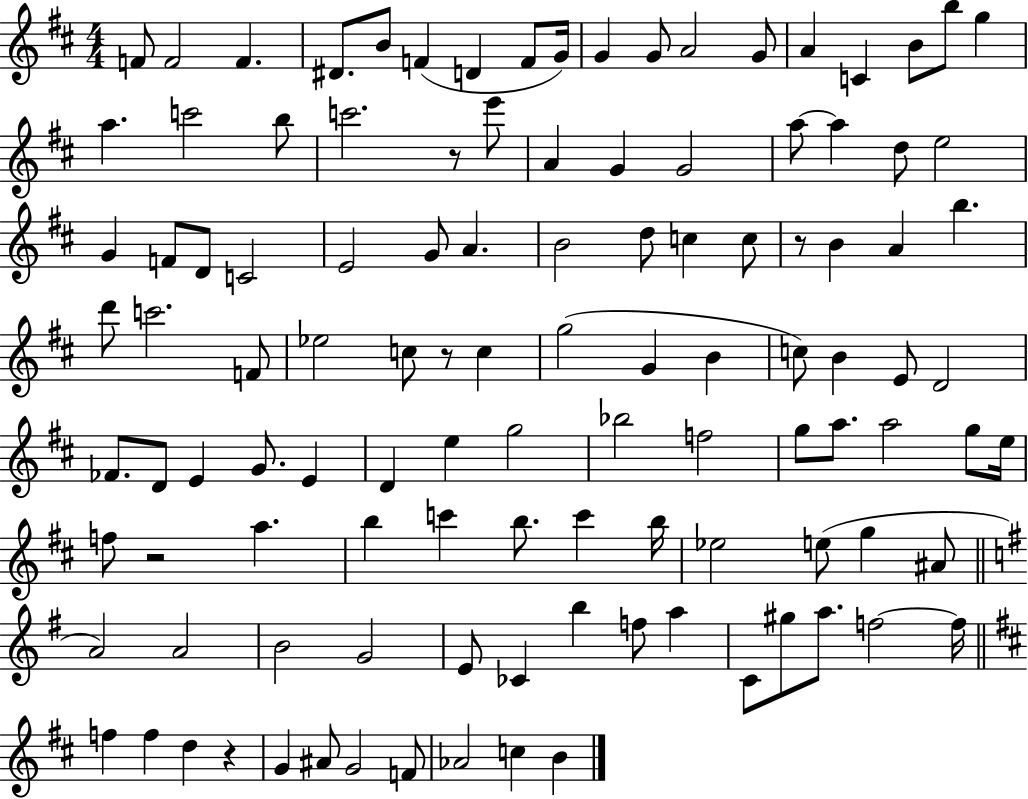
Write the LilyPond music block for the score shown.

{
  \clef treble
  \numericTimeSignature
  \time 4/4
  \key d \major
  f'8 f'2 f'4. | dis'8. b'8 f'4( d'4 f'8 g'16) | g'4 g'8 a'2 g'8 | a'4 c'4 b'8 b''8 g''4 | \break a''4. c'''2 b''8 | c'''2. r8 e'''8 | a'4 g'4 g'2 | a''8~ a''4 d''8 e''2 | \break g'4 f'8 d'8 c'2 | e'2 g'8 a'4. | b'2 d''8 c''4 c''8 | r8 b'4 a'4 b''4. | \break d'''8 c'''2. f'8 | ees''2 c''8 r8 c''4 | g''2( g'4 b'4 | c''8) b'4 e'8 d'2 | \break fes'8. d'8 e'4 g'8. e'4 | d'4 e''4 g''2 | bes''2 f''2 | g''8 a''8. a''2 g''8 e''16 | \break f''8 r2 a''4. | b''4 c'''4 b''8. c'''4 b''16 | ees''2 e''8( g''4 ais'8 | \bar "||" \break \key e \minor a'2) a'2 | b'2 g'2 | e'8 ces'4 b''4 f''8 a''4 | c'8 gis''8 a''8. f''2~ f''16 | \break \bar "||" \break \key b \minor f''4 f''4 d''4 r4 | g'4 ais'8 g'2 f'8 | aes'2 c''4 b'4 | \bar "|."
}